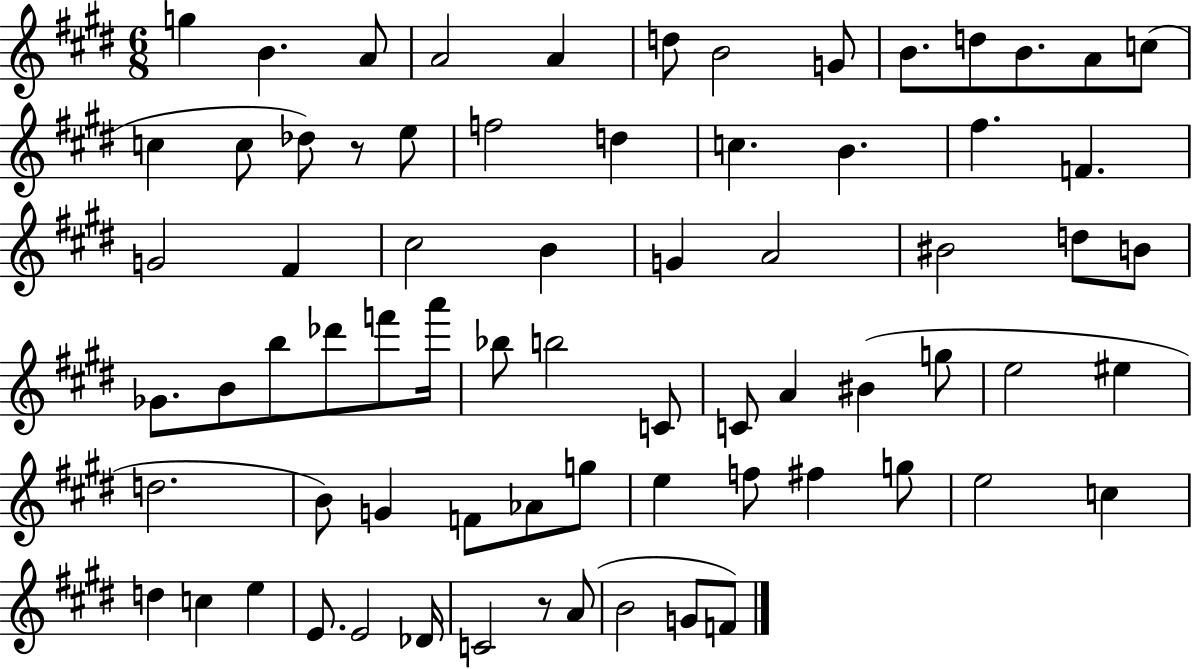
G5/q B4/q. A4/e A4/h A4/q D5/e B4/h G4/e B4/e. D5/e B4/e. A4/e C5/e C5/q C5/e Db5/e R/e E5/e F5/h D5/q C5/q. B4/q. F#5/q. F4/q. G4/h F#4/q C#5/h B4/q G4/q A4/h B#4/h D5/e B4/e Gb4/e. B4/e B5/e Db6/e F6/e A6/s Bb5/e B5/h C4/e C4/e A4/q B#4/q G5/e E5/h E#5/q D5/h. B4/e G4/q F4/e Ab4/e G5/e E5/q F5/e F#5/q G5/e E5/h C5/q D5/q C5/q E5/q E4/e. E4/h Db4/s C4/h R/e A4/e B4/h G4/e F4/e